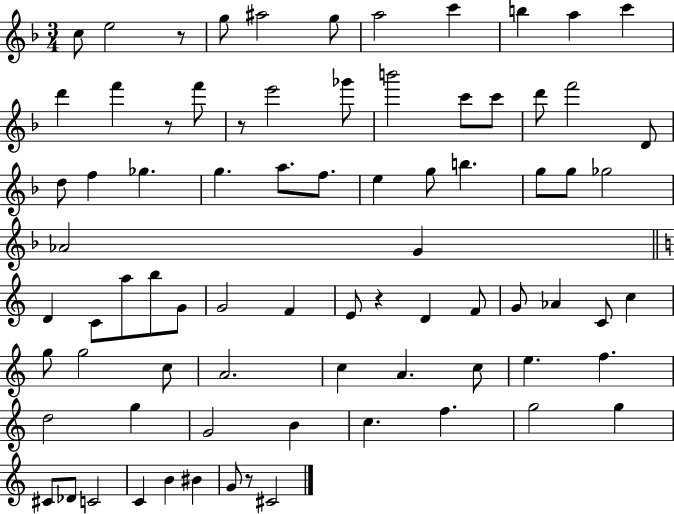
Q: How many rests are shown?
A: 5